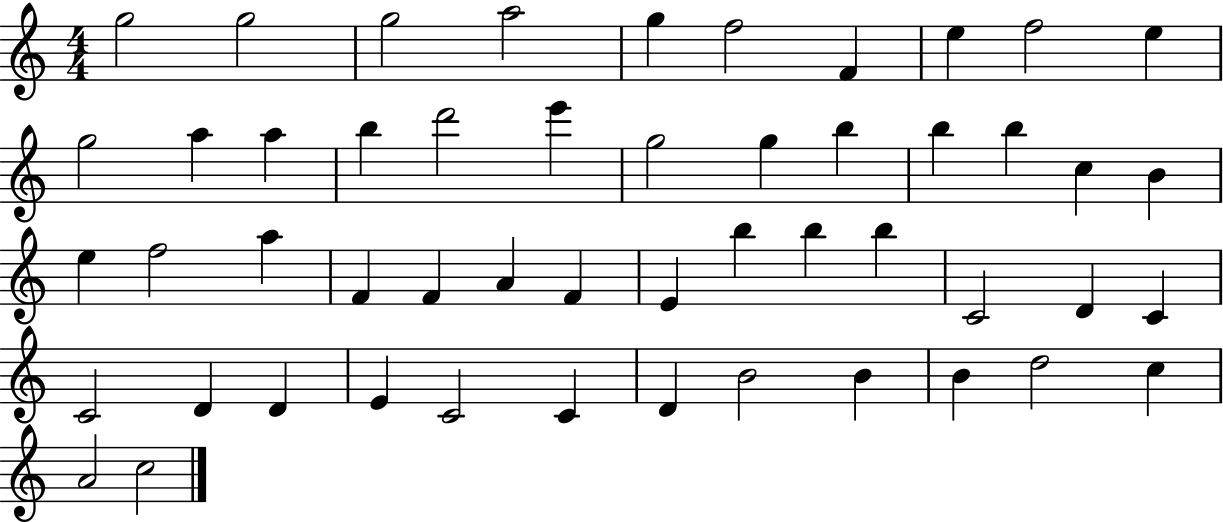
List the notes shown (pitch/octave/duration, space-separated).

G5/h G5/h G5/h A5/h G5/q F5/h F4/q E5/q F5/h E5/q G5/h A5/q A5/q B5/q D6/h E6/q G5/h G5/q B5/q B5/q B5/q C5/q B4/q E5/q F5/h A5/q F4/q F4/q A4/q F4/q E4/q B5/q B5/q B5/q C4/h D4/q C4/q C4/h D4/q D4/q E4/q C4/h C4/q D4/q B4/h B4/q B4/q D5/h C5/q A4/h C5/h